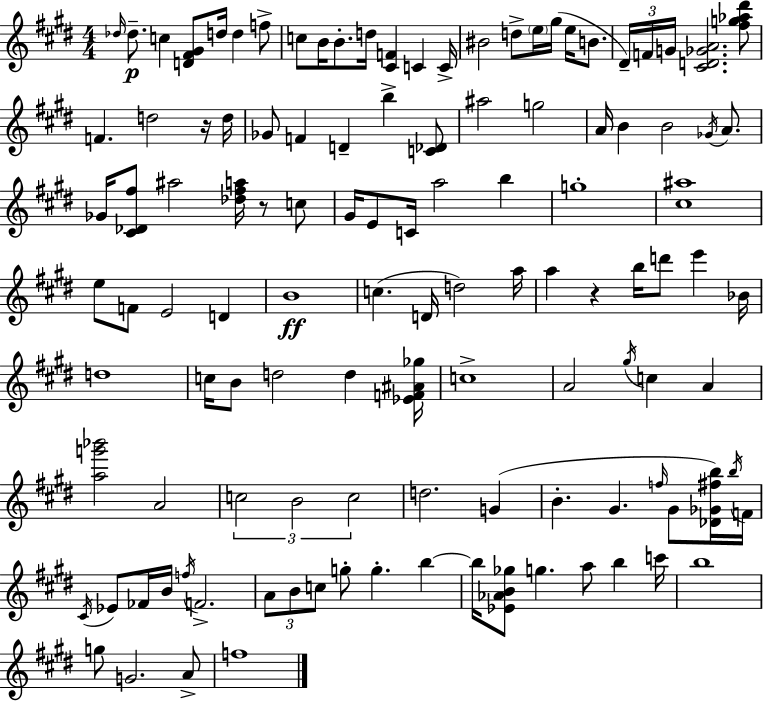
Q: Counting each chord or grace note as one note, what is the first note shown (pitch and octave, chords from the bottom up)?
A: Db5